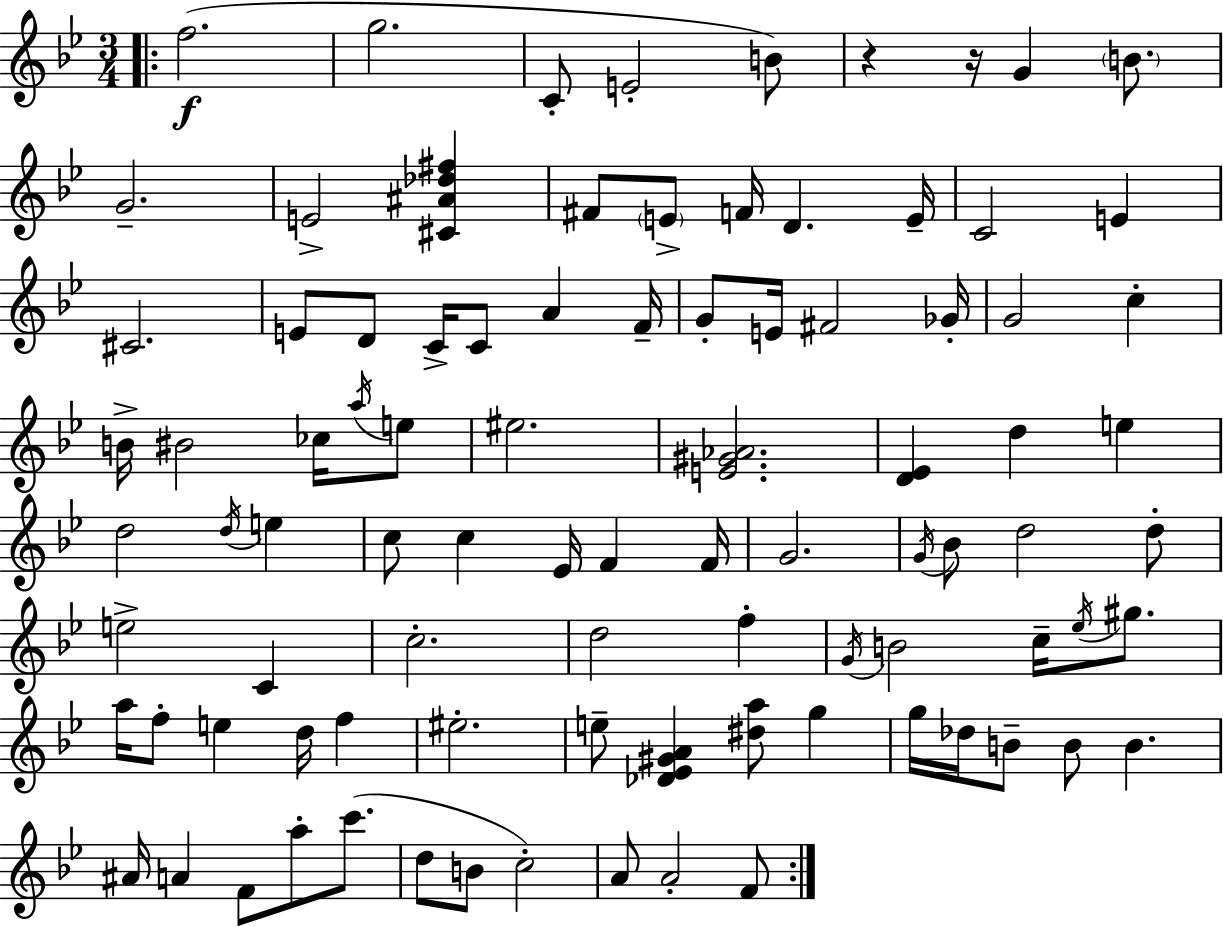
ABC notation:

X:1
T:
M:3/4
L:1/8
K:Bb
|: (!f!f6 | g6 | .C .=E4 =B) | z2 z/2 G2 =B3/2 |
!tenuto!G6 | !accent!=E4 [^C^A_d^f]2 | ^F !accent!=E =F/2 D3 !tenuto!=E/2 | C4 =E2 |
^C6 | =E D !accent!C/2 C A2 !tenuto!F/2 | .G =E/2 ^F4 ._G/2 | G4 .c2 |
!accent!=B/2 ^B4 _c/2 {/a/2} =e | ^e6 | [=E^G_A]6 | [DE]2 d2 =e2 |
d4 {/d/2} =e2 | c c2 E/2 F2 F/2 | G6 | {/G/2} B d4 .d |
!accent!=e4 C2 | .c6 | d4 .f2 | {/G/2} =B4 !tenuto!c/2 {/e/2} ^g3/2 |
a/2 .f =e2 d/2 f2 | .^e6 | !tenuto!=e [_D_E^GA]2 [^da] =g2 | g/2 _d/2 !tenuto!=B =B =B3 |
^A/2 =A2 F .=a (c'3/2 | d =B .c4) | A .A4 F :|